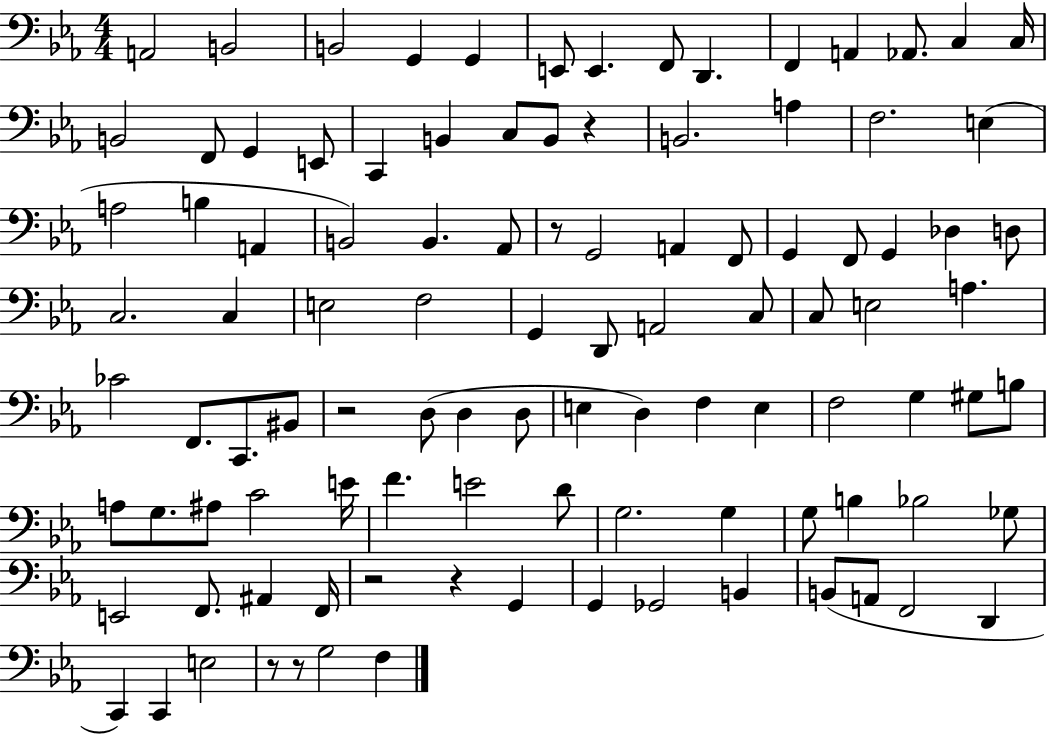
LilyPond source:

{
  \clef bass
  \numericTimeSignature
  \time 4/4
  \key ees \major
  a,2 b,2 | b,2 g,4 g,4 | e,8 e,4. f,8 d,4. | f,4 a,4 aes,8. c4 c16 | \break b,2 f,8 g,4 e,8 | c,4 b,4 c8 b,8 r4 | b,2. a4 | f2. e4( | \break a2 b4 a,4 | b,2) b,4. aes,8 | r8 g,2 a,4 f,8 | g,4 f,8 g,4 des4 d8 | \break c2. c4 | e2 f2 | g,4 d,8 a,2 c8 | c8 e2 a4. | \break ces'2 f,8. c,8. bis,8 | r2 d8( d4 d8 | e4 d4) f4 e4 | f2 g4 gis8 b8 | \break a8 g8. ais8 c'2 e'16 | f'4. e'2 d'8 | g2. g4 | g8 b4 bes2 ges8 | \break e,2 f,8. ais,4 f,16 | r2 r4 g,4 | g,4 ges,2 b,4 | b,8( a,8 f,2 d,4 | \break c,4) c,4 e2 | r8 r8 g2 f4 | \bar "|."
}